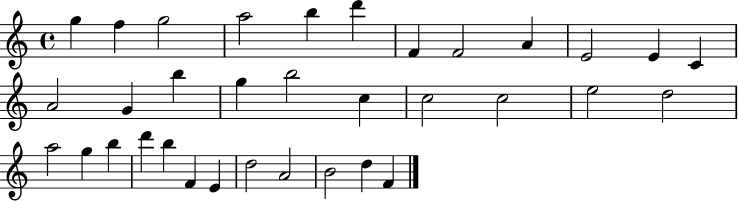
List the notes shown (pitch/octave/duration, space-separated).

G5/q F5/q G5/h A5/h B5/q D6/q F4/q F4/h A4/q E4/h E4/q C4/q A4/h G4/q B5/q G5/q B5/h C5/q C5/h C5/h E5/h D5/h A5/h G5/q B5/q D6/q B5/q F4/q E4/q D5/h A4/h B4/h D5/q F4/q